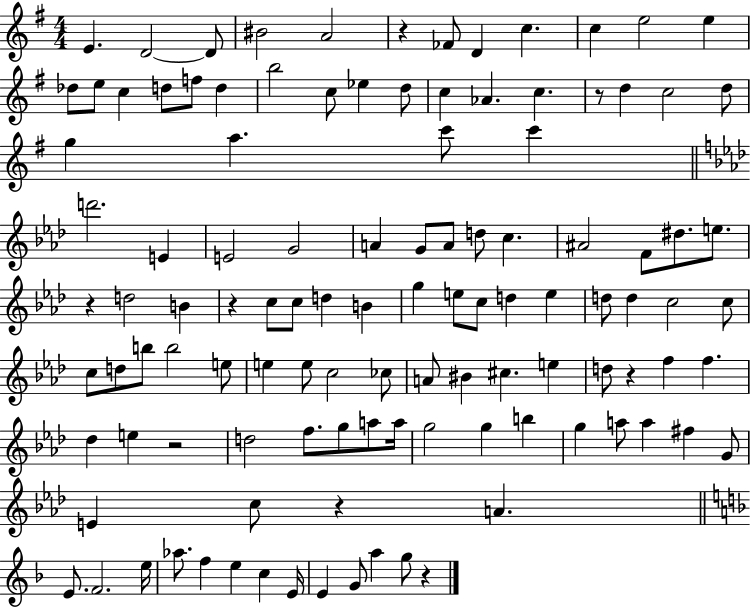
E4/q. D4/h D4/e B#4/h A4/h R/q Fb4/e D4/q C5/q. C5/q E5/h E5/q Db5/e E5/e C5/q D5/e F5/e D5/q B5/h C5/e Eb5/q D5/e C5/q Ab4/q. C5/q. R/e D5/q C5/h D5/e G5/q A5/q. C6/e C6/q D6/h. E4/q E4/h G4/h A4/q G4/e A4/e D5/e C5/q. A#4/h F4/e D#5/e. E5/e. R/q D5/h B4/q R/q C5/e C5/e D5/q B4/q G5/q E5/e C5/e D5/q E5/q D5/e D5/q C5/h C5/e C5/e D5/e B5/e B5/h E5/e E5/q E5/e C5/h Cb5/e A4/e B#4/q C#5/q. E5/q D5/e R/q F5/q F5/q. Db5/q E5/q R/h D5/h F5/e. G5/e A5/e A5/s G5/h G5/q B5/q G5/q A5/e A5/q F#5/q G4/e E4/q C5/e R/q A4/q. E4/e. F4/h. E5/s Ab5/e. F5/q E5/q C5/q E4/s E4/q G4/e A5/q G5/e R/q